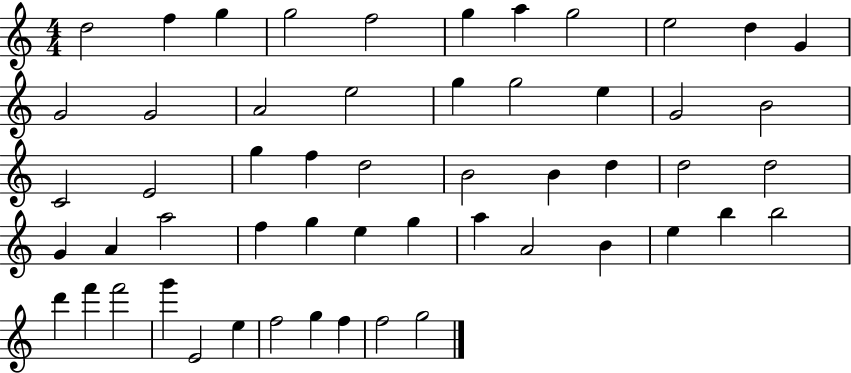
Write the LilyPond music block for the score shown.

{
  \clef treble
  \numericTimeSignature
  \time 4/4
  \key c \major
  d''2 f''4 g''4 | g''2 f''2 | g''4 a''4 g''2 | e''2 d''4 g'4 | \break g'2 g'2 | a'2 e''2 | g''4 g''2 e''4 | g'2 b'2 | \break c'2 e'2 | g''4 f''4 d''2 | b'2 b'4 d''4 | d''2 d''2 | \break g'4 a'4 a''2 | f''4 g''4 e''4 g''4 | a''4 a'2 b'4 | e''4 b''4 b''2 | \break d'''4 f'''4 f'''2 | g'''4 e'2 e''4 | f''2 g''4 f''4 | f''2 g''2 | \break \bar "|."
}